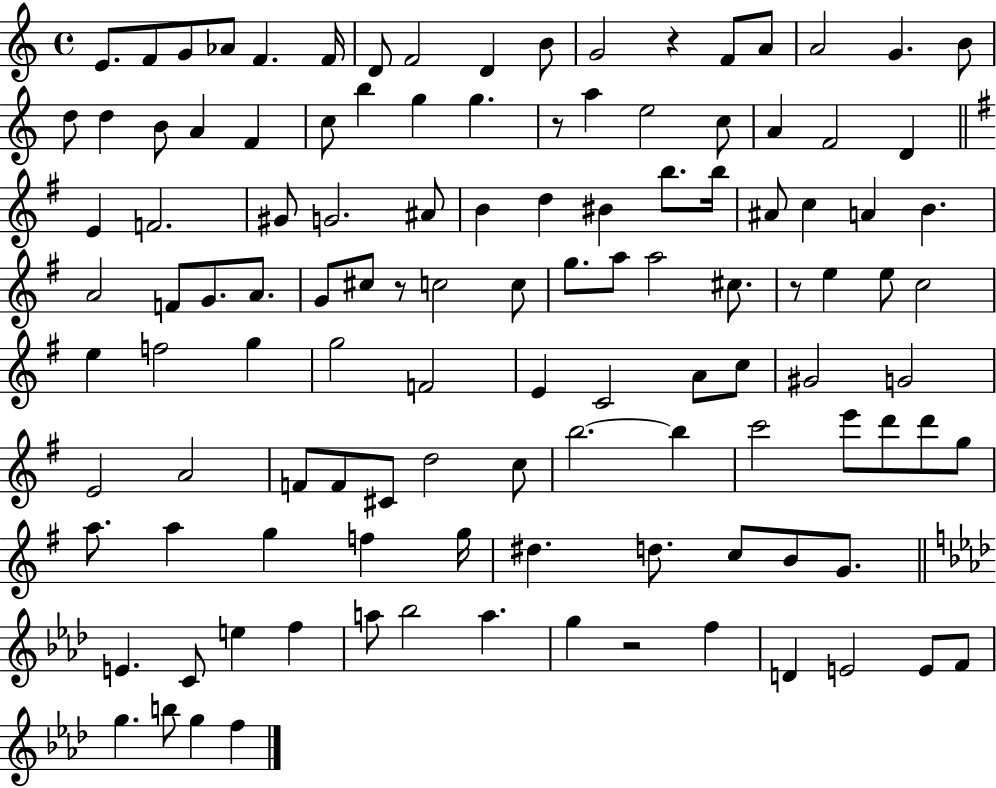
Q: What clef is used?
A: treble